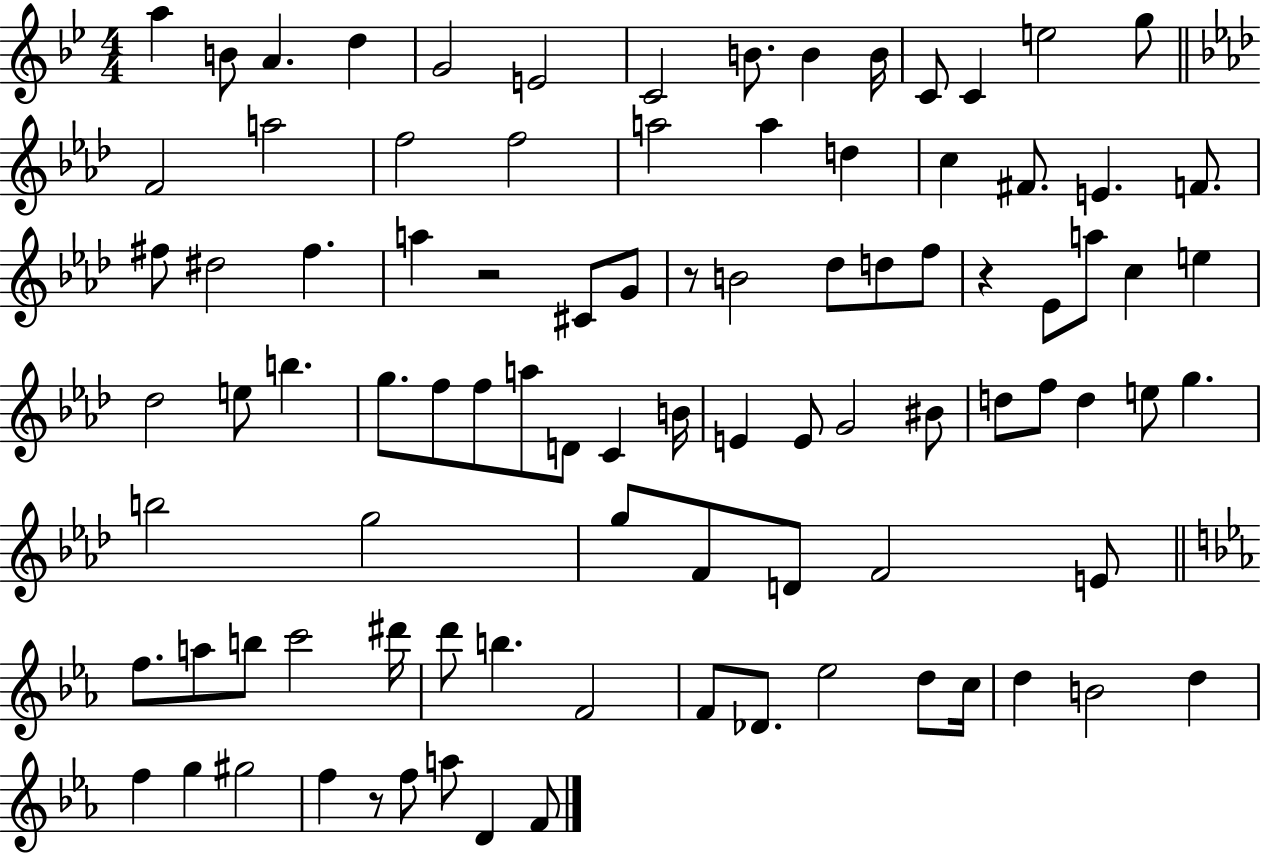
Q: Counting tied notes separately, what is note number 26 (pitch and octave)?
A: F#5